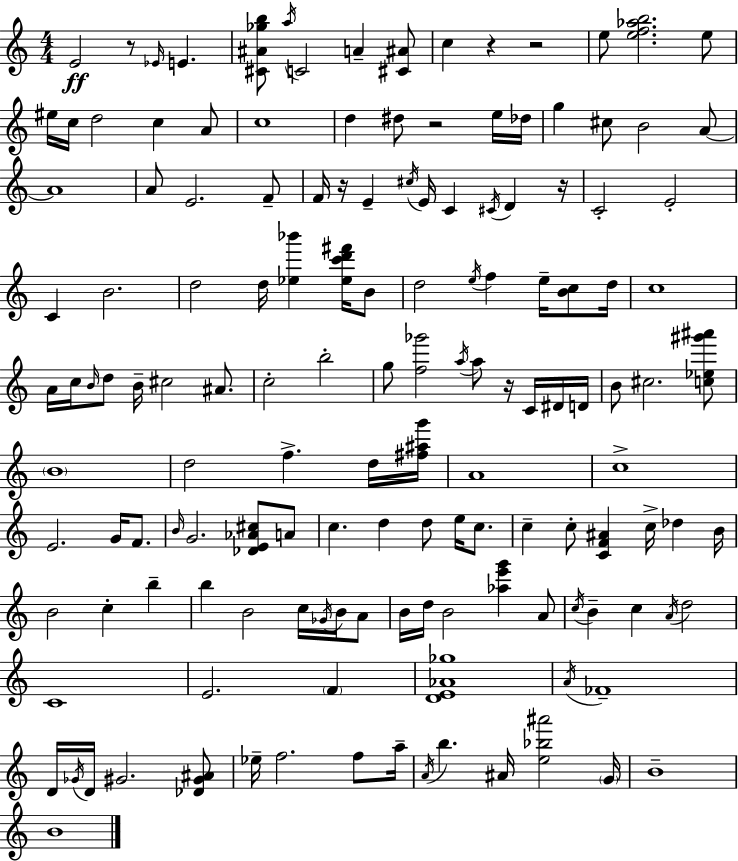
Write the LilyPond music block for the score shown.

{
  \clef treble
  \numericTimeSignature
  \time 4/4
  \key c \major
  e'2\ff r8 \grace { ees'16 } e'4. | <cis' ais' ges'' b''>8 \acciaccatura { a''16 } c'2 a'4-- <cis' ais'>8 | c''4 r4 r2 | e''8 <e'' f'' aes'' b''>2. e''8 | \break eis''16 c''16 d''2 c''4 a'8 | c''1 | d''4 dis''8 r2 e''16 des''16 | g''4 cis''8 b'2 a'8~ | \break a'1 | a'8 e'2. f'8-- | f'16 r16 e'4-- \acciaccatura { cis''16 } e'16 c'4 \acciaccatura { cis'16 } d'4 r16 | c'2-. e'2-. | \break c'4 b'2. | d''2 d''16 <ees'' bes'''>4 <ees'' c''' d''' fis'''>16 b'8 | d''2 \acciaccatura { e''16 } f''4 e''16-- <b' c''>8 d''16 | c''1 | \break a'16 c''16 \grace { b'16 } d''8 b'16-- cis''2 ais'8. | c''2-. b''2-. | g''8 <f'' ges'''>2 \acciaccatura { a''16 } a''8 r16 c'16 dis'16 d'16 | b'8 cis''2. <c'' ees'' gis''' ais'''>8 | \break \parenthesize b'1 | d''2 f''4.-> d''16 <fis'' ais'' g'''>16 | a'1 | c''1-> | \break e'2. g'16 f'8. | \grace { b'16 } g'2. <des' e' aes' cis''>8 a'8 | c''4. d''4 d''8 e''16 c''8. | c''4-- c''8-. <c' f' ais'>4 c''16-> des''4 b'16 | \break b'2 c''4-. b''4-- | b''4 b'2 c''16 \acciaccatura { ges'16 } b'16 a'8 | b'16 d''16 b'2 <aes'' e''' g'''>4 a'8 | \acciaccatura { c''16 } b'4-- c''4 \acciaccatura { a'16 } d''2 | \break c'1 | e'2. \parenthesize f'4 | <d' e' aes' ges''>1 | \acciaccatura { a'16 } fes'1-- | \break d'16 \acciaccatura { ges'16 } d'16 gis'2. <des' gis' ais'>8 | ees''16-- f''2. f''8 a''16-- | \acciaccatura { a'16 } b''4. ais'16 <e'' bes'' ais'''>2 \parenthesize g'16 | b'1-- | \break b'1 | \bar "|."
}